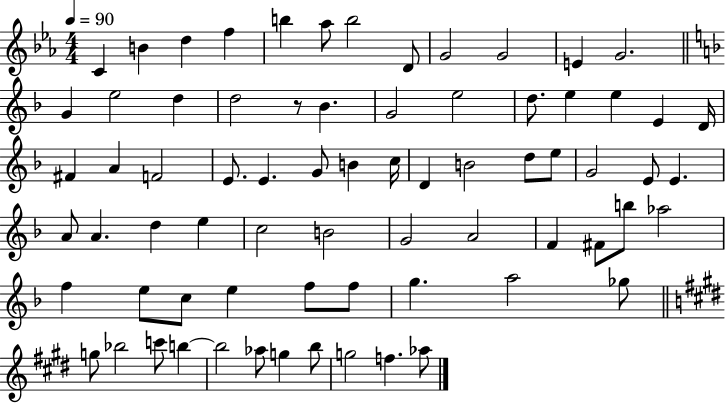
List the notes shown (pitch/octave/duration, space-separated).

C4/q B4/q D5/q F5/q B5/q Ab5/e B5/h D4/e G4/h G4/h E4/q G4/h. G4/q E5/h D5/q D5/h R/e Bb4/q. G4/h E5/h D5/e. E5/q E5/q E4/q D4/s F#4/q A4/q F4/h E4/e. E4/q. G4/e B4/q C5/s D4/q B4/h D5/e E5/e G4/h E4/e E4/q. A4/e A4/q. D5/q E5/q C5/h B4/h G4/h A4/h F4/q F#4/e B5/e Ab5/h F5/q E5/e C5/e E5/q F5/e F5/e G5/q. A5/h Gb5/e G5/e Bb5/h C6/e B5/q B5/h Ab5/e G5/q B5/e G5/h F5/q. Ab5/e